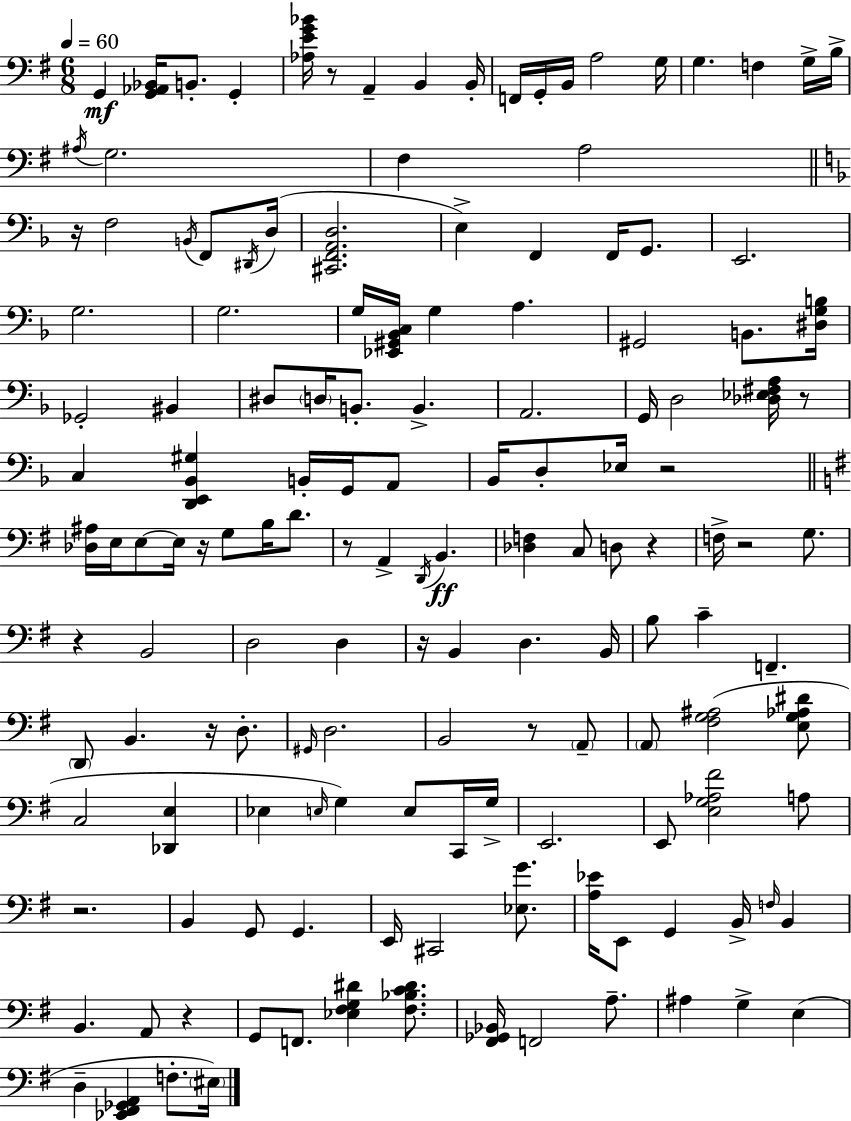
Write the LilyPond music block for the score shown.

{
  \clef bass
  \numericTimeSignature
  \time 6/8
  \key e \minor
  \tempo 4 = 60
  g,4\mf <g, aes, bes,>16 b,8.-. g,4-. | <aes e' g' bes'>16 r8 a,4-- b,4 b,16-. | f,16 g,16-. b,16 a2 g16 | g4. f4 g16-> b16-> | \break \acciaccatura { ais16 } g2. | fis4 a2 | \bar "||" \break \key f \major r16 f2 \acciaccatura { b,16 } f,8 \acciaccatura { dis,16 } d16( | <cis, f, a, d>2. | e4->) f,4 f,16 g,8. | e,2. | \break g2. | g2. | g16 <ees, gis, bes, c>16 g4 a4. | gis,2 b,8. <dis g b>16 | \break ges,2-. bis,4 | dis8 \parenthesize d16 b,8.-. b,4.-> | a,2. | g,16 d2 <des ees fis a>16 r8 | \break c4 <d, e, bes, gis>4 b,16-. g,16 a,8 | bes,16 d8-. ees16 r2 | \bar "||" \break \key g \major <des ais>16 e16 e8~ e16 r16 g8 b16 d'8. | r8 a,4-> \acciaccatura { d,16 }\ff b,4. | <des f>4 c8 d8 r4 | f16-> r2 g8. | \break r4 b,2 | d2 d4 | r16 b,4 d4. b,16 | b8 c'4-- f,4.-- | \break \parenthesize d,8 b,4. r16 d8.-. | \grace { gis,16 } d2. | b,2 r8 \parenthesize a,8-- | \parenthesize a,8 <fis g ais>2( <e g aes dis'>8 | \break c2 <des, e>4 | ees4 \grace { e16 }) g4 e8 c,16 g16-> | e,2. | e,8 <e g aes fis'>2 a8 | \break r2. | b,4 g,8 g,4. | e,16 cis,2 <ees g'>8. | <a ees'>16 e,8 g,4 b,16-> \grace { f16 } b,4 | \break b,4. a,8 r4 | g,8 f,8. <ees fis g dis'>4 <fis bes c' dis'>8. | <fis, ges, bes,>16 f,2 a8.-- | ais4 g4-> e4( | \break d4-- <ees, fis, ges, a,>4 f8.-. \parenthesize eis16) | \bar "|."
}